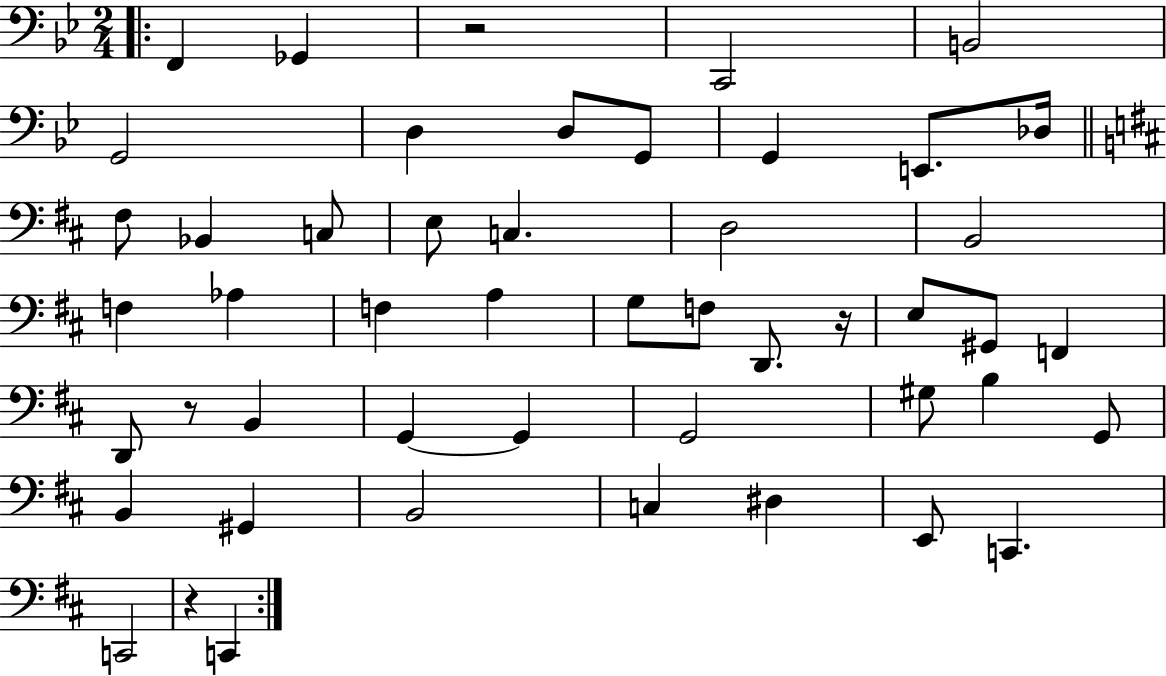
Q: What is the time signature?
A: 2/4